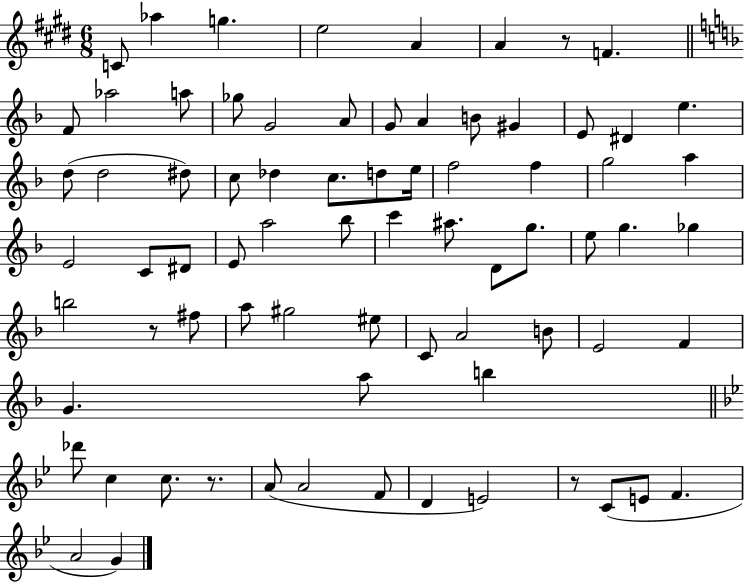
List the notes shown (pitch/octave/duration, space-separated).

C4/e Ab5/q G5/q. E5/h A4/q A4/q R/e F4/q. F4/e Ab5/h A5/e Gb5/e G4/h A4/e G4/e A4/q B4/e G#4/q E4/e D#4/q E5/q. D5/e D5/h D#5/e C5/e Db5/q C5/e. D5/e E5/s F5/h F5/q G5/h A5/q E4/h C4/e D#4/e E4/e A5/h Bb5/e C6/q A#5/e. D4/e G5/e. E5/e G5/q. Gb5/q B5/h R/e F#5/e A5/e G#5/h E#5/e C4/e A4/h B4/e E4/h F4/q G4/q. A5/e B5/q Db6/e C5/q C5/e. R/e. A4/e A4/h F4/e D4/q E4/h R/e C4/e E4/e F4/q. A4/h G4/q